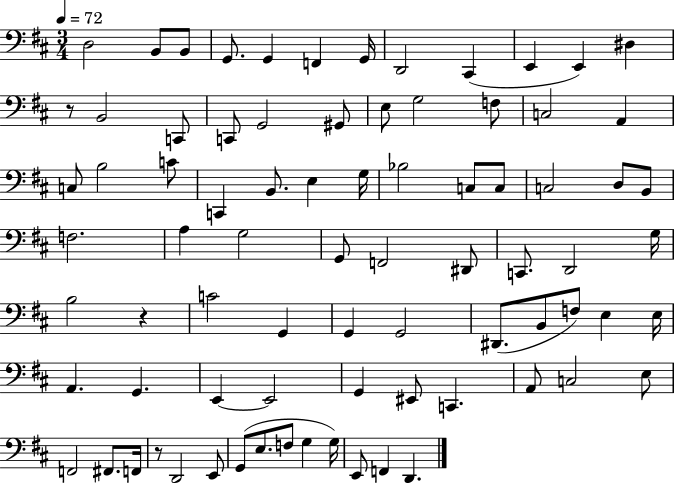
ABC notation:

X:1
T:
M:3/4
L:1/8
Q:1/4=72
K:D clef=bass
D,4 B,, B,, | G,,3/2 G,,2 =F,,2 G,,/2 | D,,4 (C,,2 | E,,2 E,,2) ^D,2 |
z B,,4 =C,, | =C,, G,,4 ^G,, | E, G,4 =F, | =C,4 A,,2 |
=C, B,4 =C | =C,,2 B,,3/2 E,2 G,/2 | _B,4 =C, =C, | =C,4 D, B,, |
=F,6 | A,2 G,4 | G,, =F,,4 ^D,, | =C,,3/2 D,,4 G,/2 |
B,4 z2 | =C4 G,,2 | G,,2 G,,4 | (^D,,3/2 B,, =F,) E,2 E,/2 |
A,,3 G,,3 | E,,2- E,,4 | G,,2 ^E,, =C,,3 | A,, =C,4 E, |
=F,,4 ^F,,3/2 =F,,/2 | z D,,4 E,, | (G,, E,3/2 =F, G,2 G,/2) | E,, =F,,2 D,,3 |]